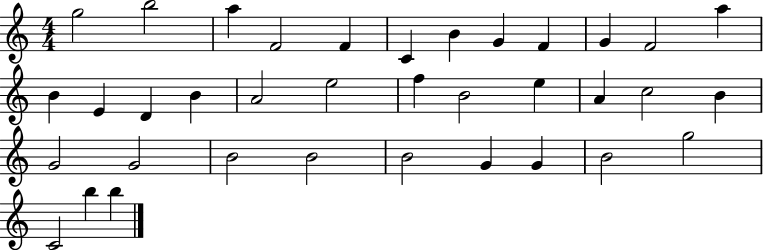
{
  \clef treble
  \numericTimeSignature
  \time 4/4
  \key c \major
  g''2 b''2 | a''4 f'2 f'4 | c'4 b'4 g'4 f'4 | g'4 f'2 a''4 | \break b'4 e'4 d'4 b'4 | a'2 e''2 | f''4 b'2 e''4 | a'4 c''2 b'4 | \break g'2 g'2 | b'2 b'2 | b'2 g'4 g'4 | b'2 g''2 | \break c'2 b''4 b''4 | \bar "|."
}